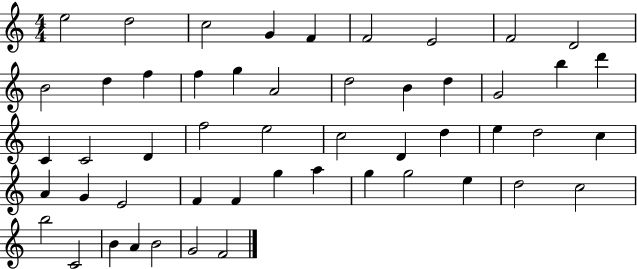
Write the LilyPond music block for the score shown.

{
  \clef treble
  \numericTimeSignature
  \time 4/4
  \key c \major
  e''2 d''2 | c''2 g'4 f'4 | f'2 e'2 | f'2 d'2 | \break b'2 d''4 f''4 | f''4 g''4 a'2 | d''2 b'4 d''4 | g'2 b''4 d'''4 | \break c'4 c'2 d'4 | f''2 e''2 | c''2 d'4 d''4 | e''4 d''2 c''4 | \break a'4 g'4 e'2 | f'4 f'4 g''4 a''4 | g''4 g''2 e''4 | d''2 c''2 | \break b''2 c'2 | b'4 a'4 b'2 | g'2 f'2 | \bar "|."
}